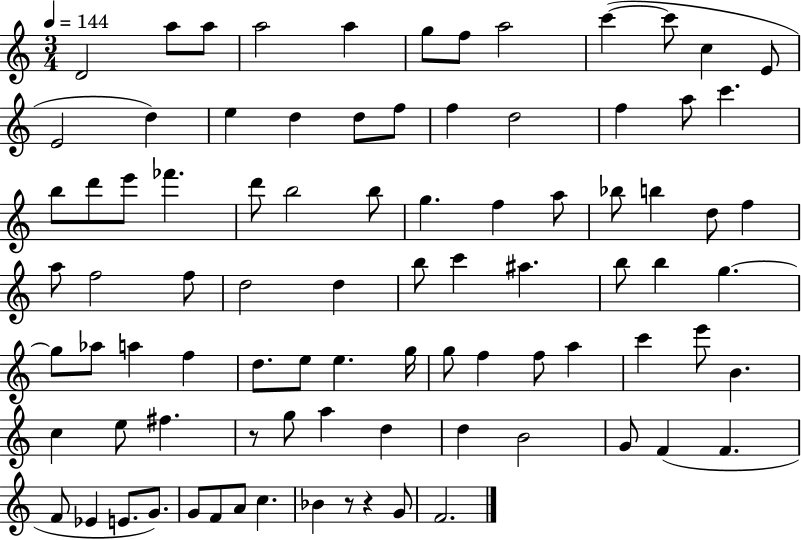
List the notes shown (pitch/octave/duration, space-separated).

D4/h A5/e A5/e A5/h A5/q G5/e F5/e A5/h C6/q C6/e C5/q E4/e E4/h D5/q E5/q D5/q D5/e F5/e F5/q D5/h F5/q A5/e C6/q. B5/e D6/e E6/e Fb6/q. D6/e B5/h B5/e G5/q. F5/q A5/e Bb5/e B5/q D5/e F5/q A5/e F5/h F5/e D5/h D5/q B5/e C6/q A#5/q. B5/e B5/q G5/q. G5/e Ab5/e A5/q F5/q D5/e. E5/e E5/q. G5/s G5/e F5/q F5/e A5/q C6/q E6/e B4/q. C5/q E5/e F#5/q. R/e G5/e A5/q D5/q D5/q B4/h G4/e F4/q F4/q. F4/e Eb4/q E4/e. G4/e. G4/e F4/e A4/e C5/q. Bb4/q R/e R/q G4/e F4/h.